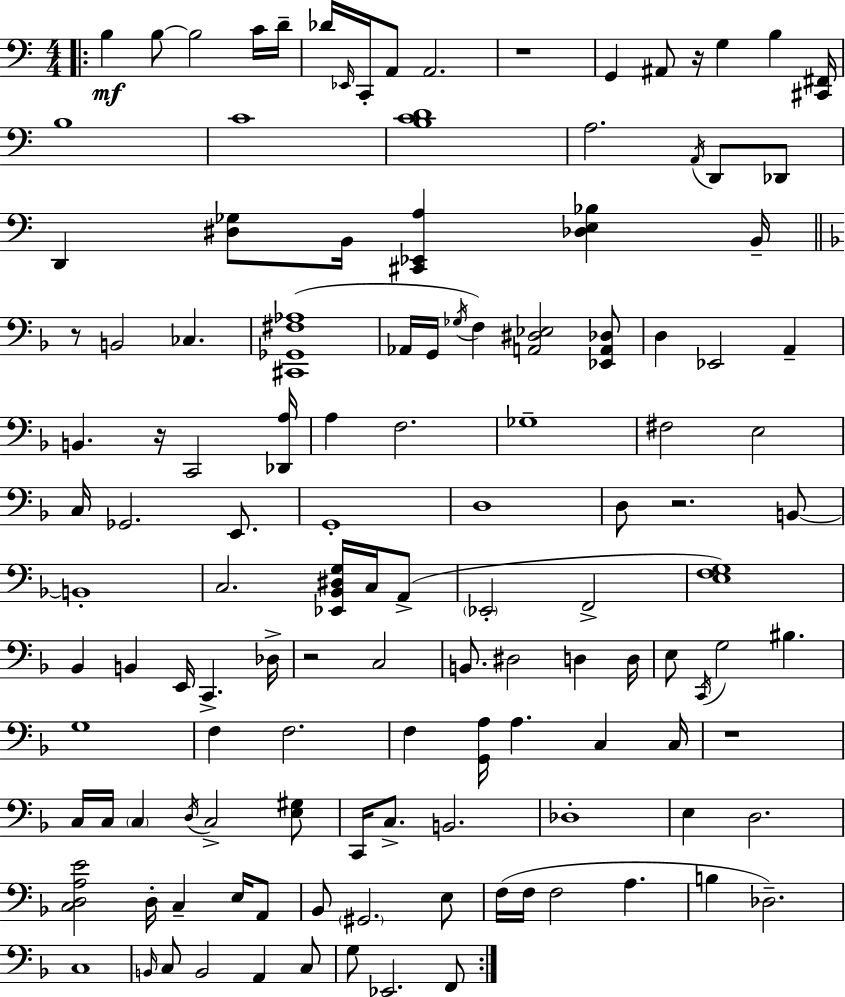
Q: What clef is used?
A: bass